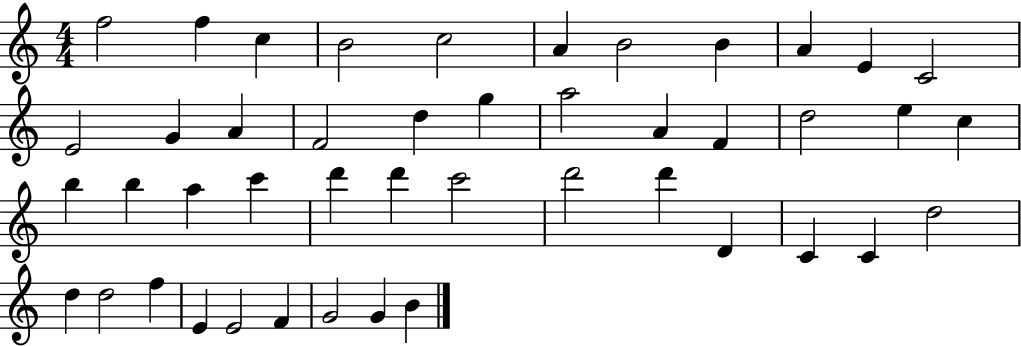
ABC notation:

X:1
T:
M:4/4
L:1/8
K:C
f4 f2 c2 | B4 c4 | A2 B4 B2 | A2 E2 C4 |
E4 G2 A2 | F4 d2 g2 | a4 A2 F2 | d4 e2 c2 |
b2 b2 a2 c'2 | d'2 d'2 c'4 | d'4 d'2 D2 | C2 C2 d4 |
d2 d4 f2 | E2 E4 F2 | G4 G2 B2 |]